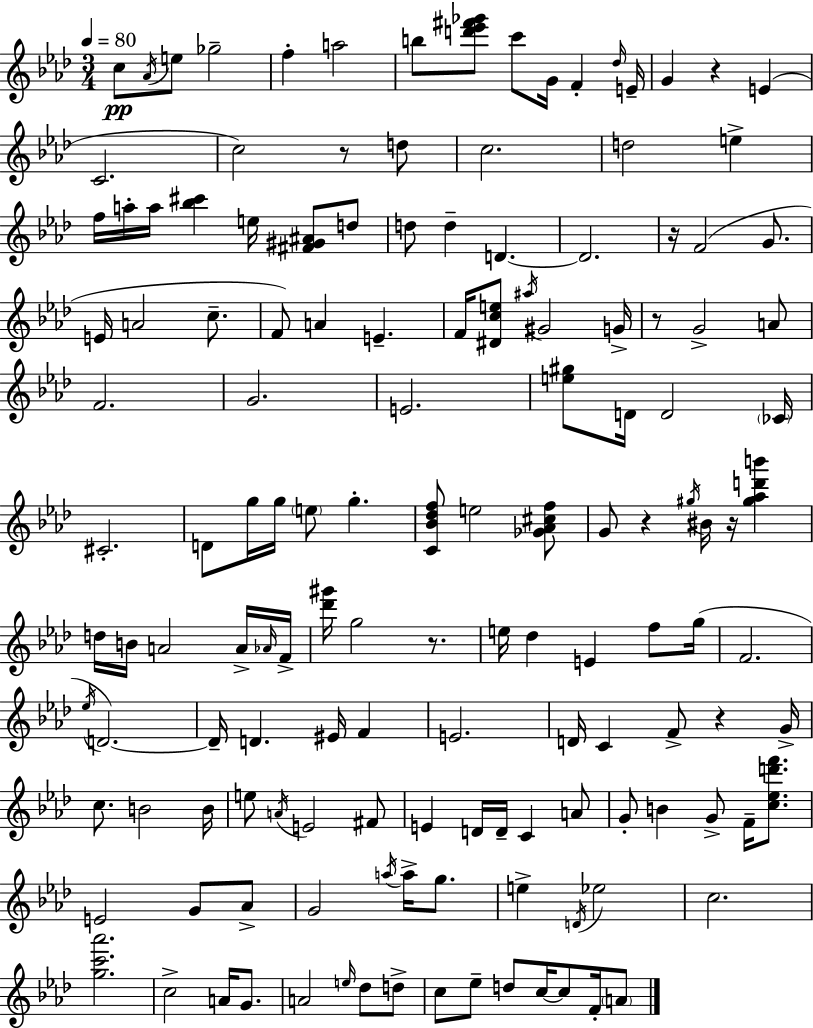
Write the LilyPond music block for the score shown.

{
  \clef treble
  \numericTimeSignature
  \time 3/4
  \key f \minor
  \tempo 4 = 80
  c''8\pp \acciaccatura { aes'16 } e''8 ges''2-- | f''4-. a''2 | b''8 <d''' ees''' fis''' ges'''>8 c'''8 g'16 f'4-. \grace { des''16 } e'16-- | g'4 r4 e'4( | \break c'2. | c''2) r8 d''8 | c''2. | d''2 e''4-> | \break f''16 a''16-. a''16 <bes'' cis'''>4 e''16 <fis' gis' ais'>8 d''8 | d''8 d''4-- d'4.~ | d'2. | r16 f'2( g'8. | \break e'16 a'2 c''8.-- | f'8) a'4 e'4.-- | f'16 <dis' c'' e''>8 \acciaccatura { ais''16 } gis'2 g'16-> | r8 g'2-> a'8 | \break f'2. | g'2. | e'2. | <e'' gis''>8 d'16 d'2 \parenthesize ces'16 | \break cis'2.-. | d'8 g''16 g''16 \parenthesize e''8 g''4.-. | <c' bes' des'' f''>8 e''2 <ges' aes' cis'' f''>8 | g'8 r4 \acciaccatura { gis''16 } bis'16 r16 <gis'' aes'' d''' b'''>4 | \break d''16 b'16 a'2 a'16-> \grace { aes'16 } f'16-> | <des''' gis'''>16 g''2 r8. | e''16 des''4 e'4 f''8 g''16( | f'2. | \break \acciaccatura { ees''16 }) d'2.~ | d'16-- d'4. eis'16 f'4 | e'2. | d'16 c'4 f'8-> r4 g'16-> | \break c''8. b'2 b'16 | e''8 \acciaccatura { a'16 } e'2 fis'8 | e'4 d'16 d'16-- c'4 a'8 | g'8-. b'4 g'8-> f'16-- <c'' ees'' d''' f'''>8. | \break e'2 g'8 aes'8-> | g'2 \acciaccatura { a''16 } a''16-> g''8. | e''4-> \acciaccatura { d'16 } ees''2 | c''2. | \break <g'' c''' aes'''>2. | c''2-> a'16 g'8. | a'2 \grace { e''16 } des''8 d''8-> | c''8 ees''8-- d''8 c''16~ c''8 f'16-. \parenthesize a'8 | \break \bar "|."
}